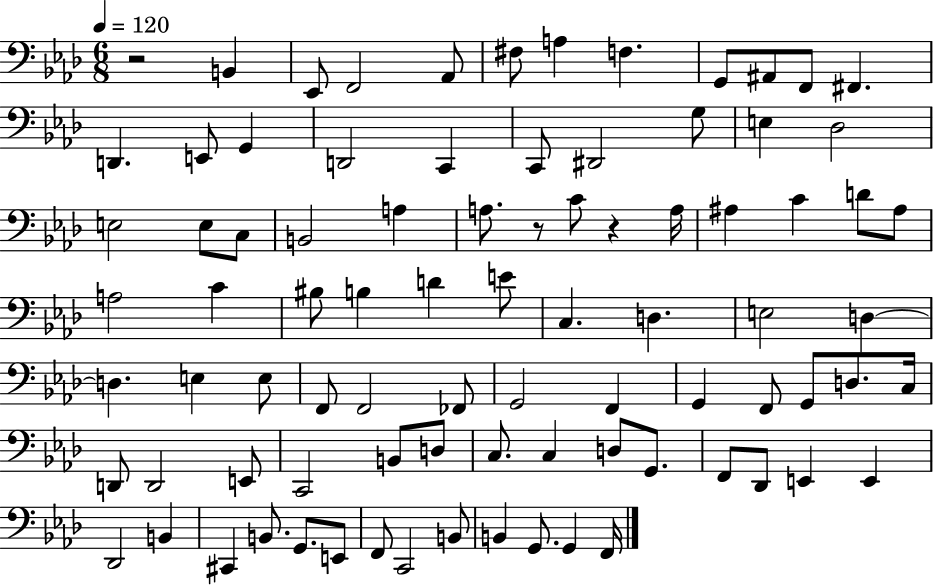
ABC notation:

X:1
T:
M:6/8
L:1/8
Q:1/4=120
K:Ab clef=bass
z4 =B,,2 | E,, F,,4 A,, | ^F, =A,2 =F,3 | G,, ^A,, F,, ^F,,3 |
=D,,3 =E,, G,,2 | =D,,4 C,,2 | C,, ^D,,4 G, | =E,2 D,4 |
=E,4 =E, C, | =B,,4 =A,2 | =A,3/2 z C z2 =A,/2 | ^A,2 C2 =D ^A, |
=A,4 C2 | ^B, =B,2 =D2 =E | C,3 =D,3 | =E,4 =D,2- |
=D,3 =E,2 =E, | F,, F,,4 _F,, | G,,4 F,,2 | G,,2 F,, G,, =D,3/2 C,/2 |
=D,, =D,,4 =E,, | C,,4 =B,, =D, | C,3/2 C,2 =D, G,,3/2 | F,, D,, =E,,2 =E,,2 |
D,,4 =B,,2 | ^C,,2 =B,,3/2 G,,3/2 =E,, | F,, C,,4 =B,, | =B,,2 G,,3/2 G,,2 F,,/2 |]